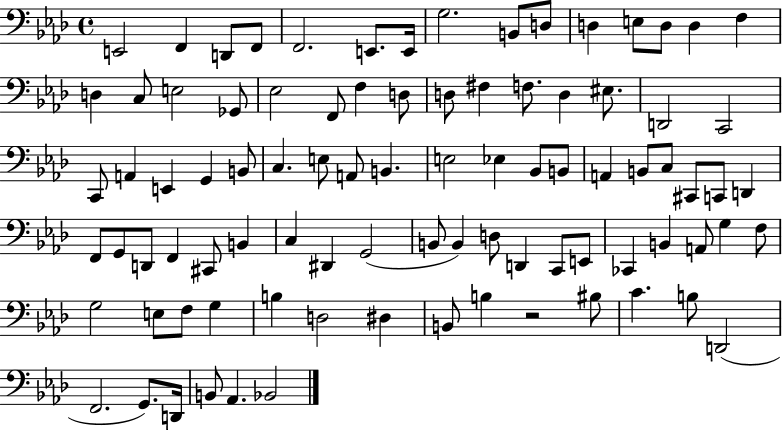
E2/h F2/q D2/e F2/e F2/h. E2/e. E2/s G3/h. B2/e D3/e D3/q E3/e D3/e D3/q F3/q D3/q C3/e E3/h Gb2/e Eb3/h F2/e F3/q D3/e D3/e F#3/q F3/e. D3/q E#3/e. D2/h C2/h C2/e A2/q E2/q G2/q B2/e C3/q. E3/e A2/e B2/q. E3/h Eb3/q Bb2/e B2/e A2/q B2/e C3/e C#2/e C2/e D2/q F2/e G2/e D2/e F2/q C#2/e B2/q C3/q D#2/q G2/h B2/e B2/q D3/e D2/q C2/e E2/e Cb2/q B2/q A2/e G3/q F3/e G3/h E3/e F3/e G3/q B3/q D3/h D#3/q B2/e B3/q R/h B#3/e C4/q. B3/e D2/h F2/h. G2/e. D2/s B2/e Ab2/q. Bb2/h